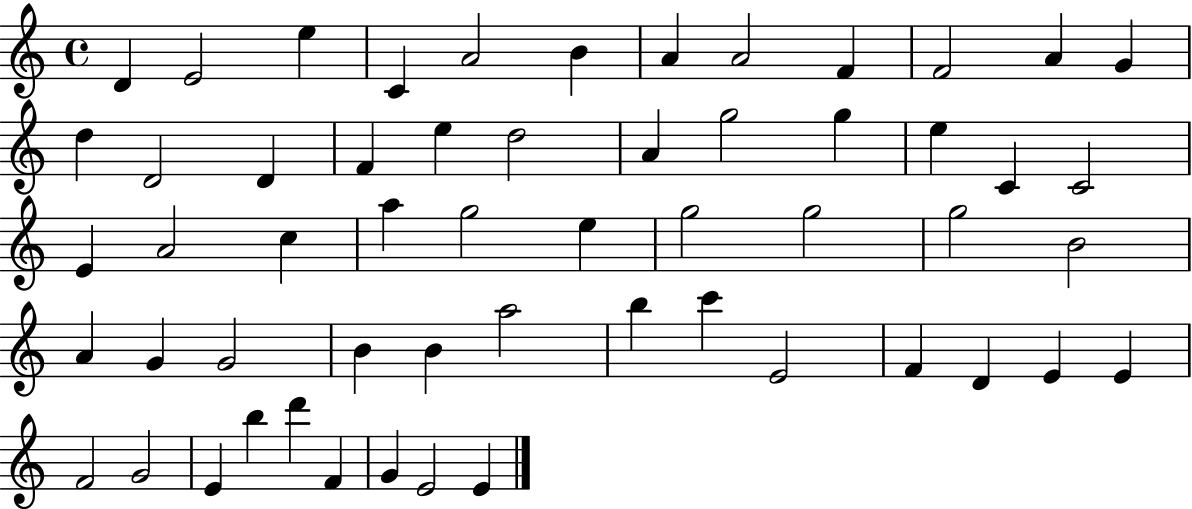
{
  \clef treble
  \time 4/4
  \defaultTimeSignature
  \key c \major
  d'4 e'2 e''4 | c'4 a'2 b'4 | a'4 a'2 f'4 | f'2 a'4 g'4 | \break d''4 d'2 d'4 | f'4 e''4 d''2 | a'4 g''2 g''4 | e''4 c'4 c'2 | \break e'4 a'2 c''4 | a''4 g''2 e''4 | g''2 g''2 | g''2 b'2 | \break a'4 g'4 g'2 | b'4 b'4 a''2 | b''4 c'''4 e'2 | f'4 d'4 e'4 e'4 | \break f'2 g'2 | e'4 b''4 d'''4 f'4 | g'4 e'2 e'4 | \bar "|."
}